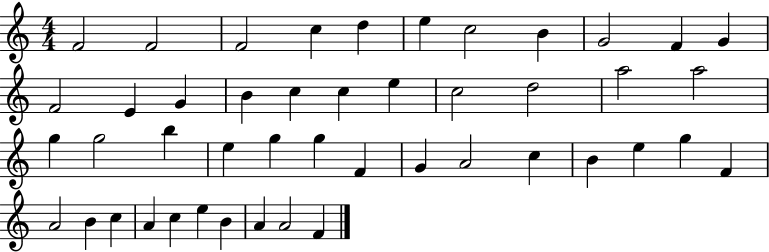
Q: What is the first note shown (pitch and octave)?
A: F4